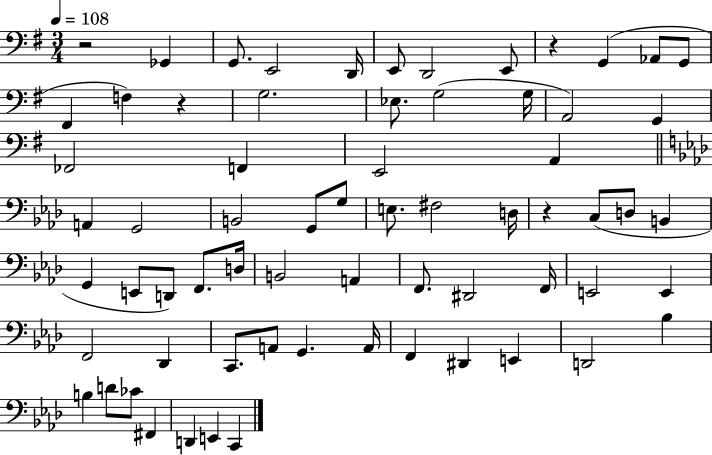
R/h Gb2/q G2/e. E2/h D2/s E2/e D2/h E2/e R/q G2/q Ab2/e G2/e F#2/q F3/q R/q G3/h. Eb3/e. G3/h G3/s A2/h G2/q Fb2/h F2/q E2/h A2/q A2/q G2/h B2/h G2/e G3/e E3/e. F#3/h D3/s R/q C3/e D3/e B2/q G2/q E2/e D2/e F2/e. D3/s B2/h A2/q F2/e. D#2/h F2/s E2/h E2/q F2/h Db2/q C2/e. A2/e G2/q. A2/s F2/q D#2/q E2/q D2/h Bb3/q B3/q D4/e Cb4/e F#2/q D2/q E2/q C2/q